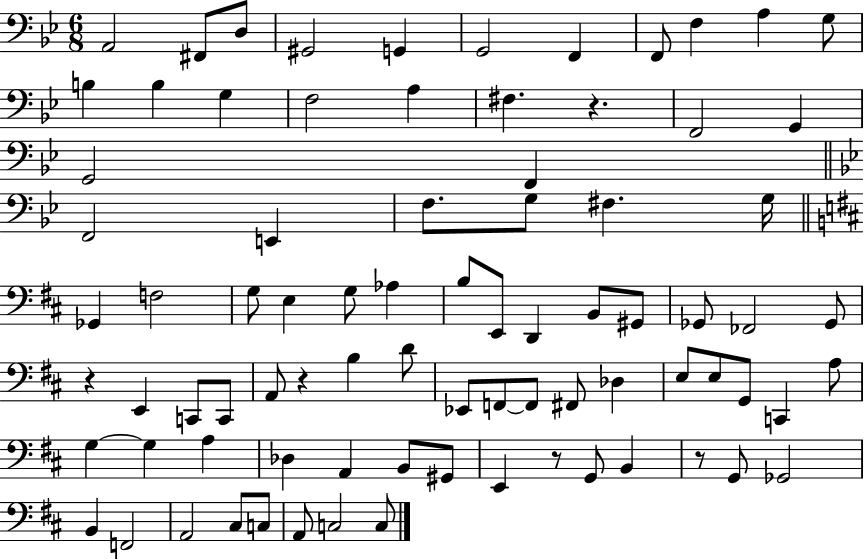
{
  \clef bass
  \numericTimeSignature
  \time 6/8
  \key bes \major
  a,2 fis,8 d8 | gis,2 g,4 | g,2 f,4 | f,8 f4 a4 g8 | \break b4 b4 g4 | f2 a4 | fis4. r4. | f,2 g,4 | \break g,2 f,4 | \bar "||" \break \key g \minor f,2 e,4 | f8. g8 fis4. g16 | \bar "||" \break \key b \minor ges,4 f2 | g8 e4 g8 aes4 | b8 e,8 d,4 b,8 gis,8 | ges,8 fes,2 ges,8 | \break r4 e,4 c,8 c,8 | a,8 r4 b4 d'8 | ees,8 f,8~ f,8 fis,8 des4 | e8 e8 g,8 c,4 a8 | \break g4~ g4 a4 | des4 a,4 b,8 gis,8 | e,4 r8 g,8 b,4 | r8 g,8 ges,2 | \break b,4 f,2 | a,2 cis8 c8 | a,8 c2 c8 | \bar "|."
}